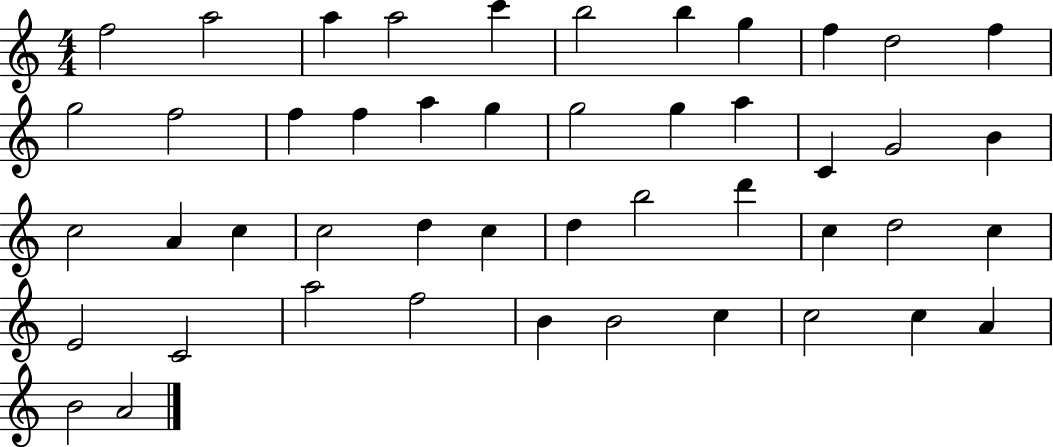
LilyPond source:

{
  \clef treble
  \numericTimeSignature
  \time 4/4
  \key c \major
  f''2 a''2 | a''4 a''2 c'''4 | b''2 b''4 g''4 | f''4 d''2 f''4 | \break g''2 f''2 | f''4 f''4 a''4 g''4 | g''2 g''4 a''4 | c'4 g'2 b'4 | \break c''2 a'4 c''4 | c''2 d''4 c''4 | d''4 b''2 d'''4 | c''4 d''2 c''4 | \break e'2 c'2 | a''2 f''2 | b'4 b'2 c''4 | c''2 c''4 a'4 | \break b'2 a'2 | \bar "|."
}